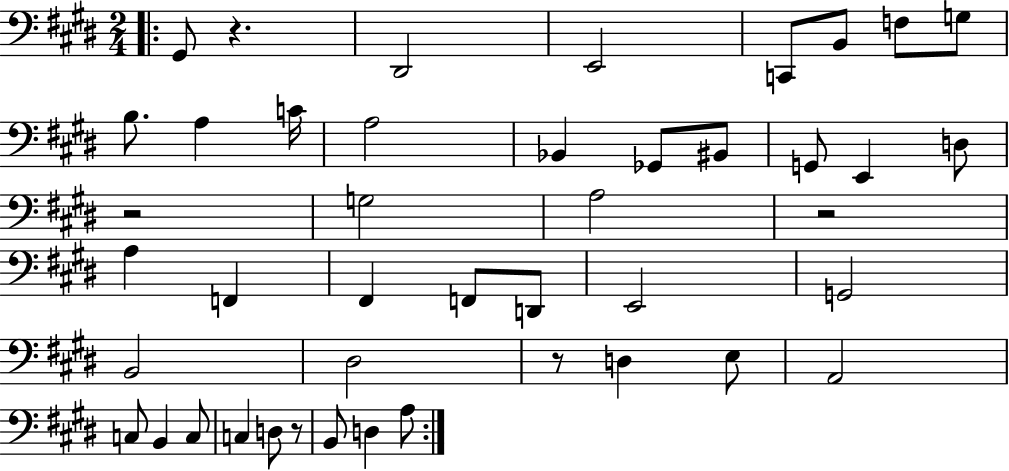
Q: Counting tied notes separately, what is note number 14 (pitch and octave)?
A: B#2